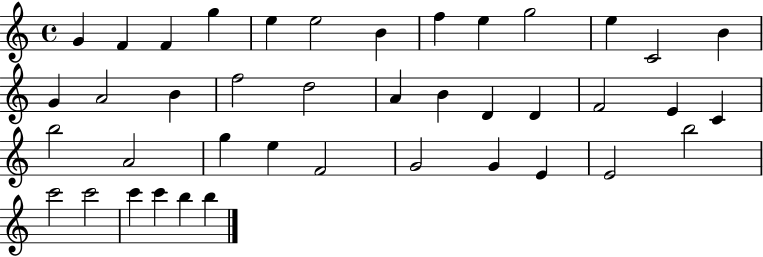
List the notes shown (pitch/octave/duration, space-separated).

G4/q F4/q F4/q G5/q E5/q E5/h B4/q F5/q E5/q G5/h E5/q C4/h B4/q G4/q A4/h B4/q F5/h D5/h A4/q B4/q D4/q D4/q F4/h E4/q C4/q B5/h A4/h G5/q E5/q F4/h G4/h G4/q E4/q E4/h B5/h C6/h C6/h C6/q C6/q B5/q B5/q